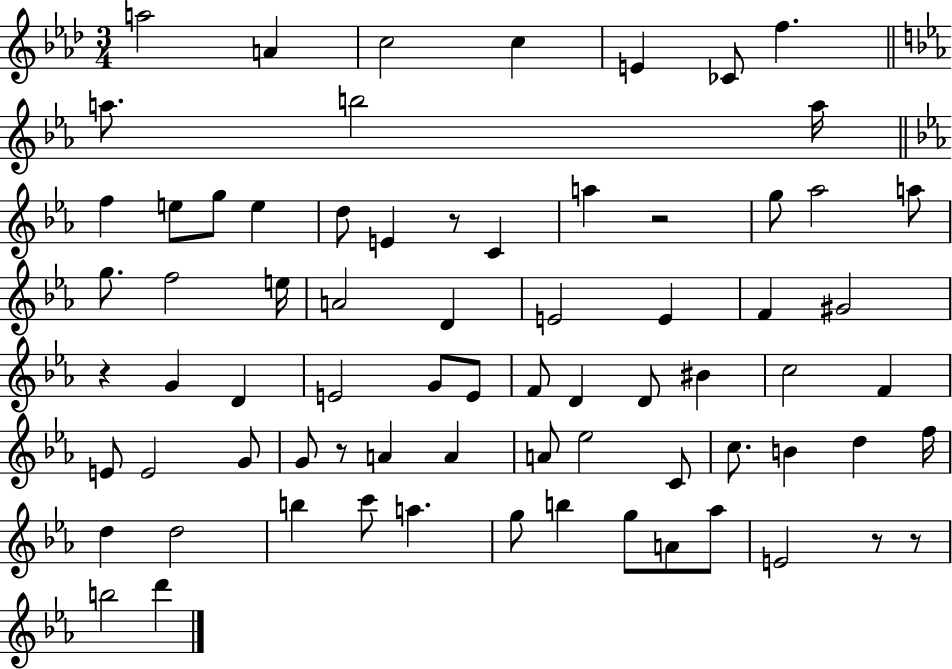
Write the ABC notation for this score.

X:1
T:
M:3/4
L:1/8
K:Ab
=a4 =A2 | c4 c2 | =E2 _C f3 ||
K:Eb
=a3/2 =b4 =a/2 ||
K:Eb
f2 =e g =e2 | d =E2 z C2 | =a2 z4 | g a4 =a |
g3/2 f4 =e/2 | =A4 D2 | =E4 =E2 | F2 ^G4 |
z2 G2 D2 | =E4 G =E | F D2 D ^B2 | c4 F2 |
=E =E4 G | G z =A2 =A2 | =A e4 C | c3/2 =B2 d2 f/2 |
d2 d4 | =b2 c' =a3 | g =b2 g =A _a | =E4 z z |
=b4 d'2 |]